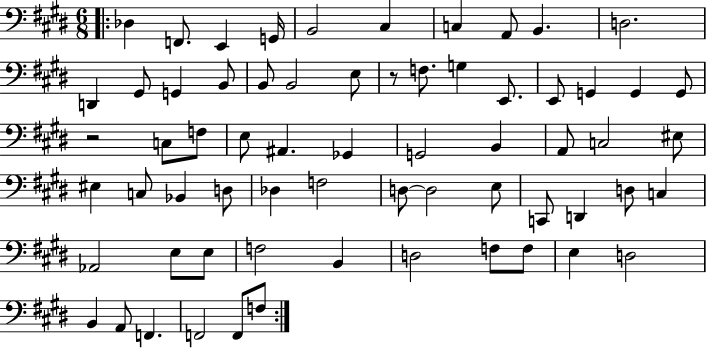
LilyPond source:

{
  \clef bass
  \numericTimeSignature
  \time 6/8
  \key e \major
  \repeat volta 2 { \bar ".|:" des4 f,8. e,4 g,16 | b,2 cis4 | c4 a,8 b,4. | d2. | \break d,4 gis,8 g,4 b,8 | b,8 b,2 e8 | r8 f8. g4 e,8. | e,8 g,4 g,4 g,8 | \break r2 c8 f8 | e8 ais,4. ges,4 | g,2 b,4 | a,8 c2 eis8 | \break eis4 c8 bes,4 d8 | des4 f2 | d8~ d2 e8 | c,8 d,4 d8 c4 | \break aes,2 e8 e8 | f2 b,4 | d2 f8 f8 | e4 d2 | \break b,4 a,8 f,4. | f,2 f,8 f8 | }
}